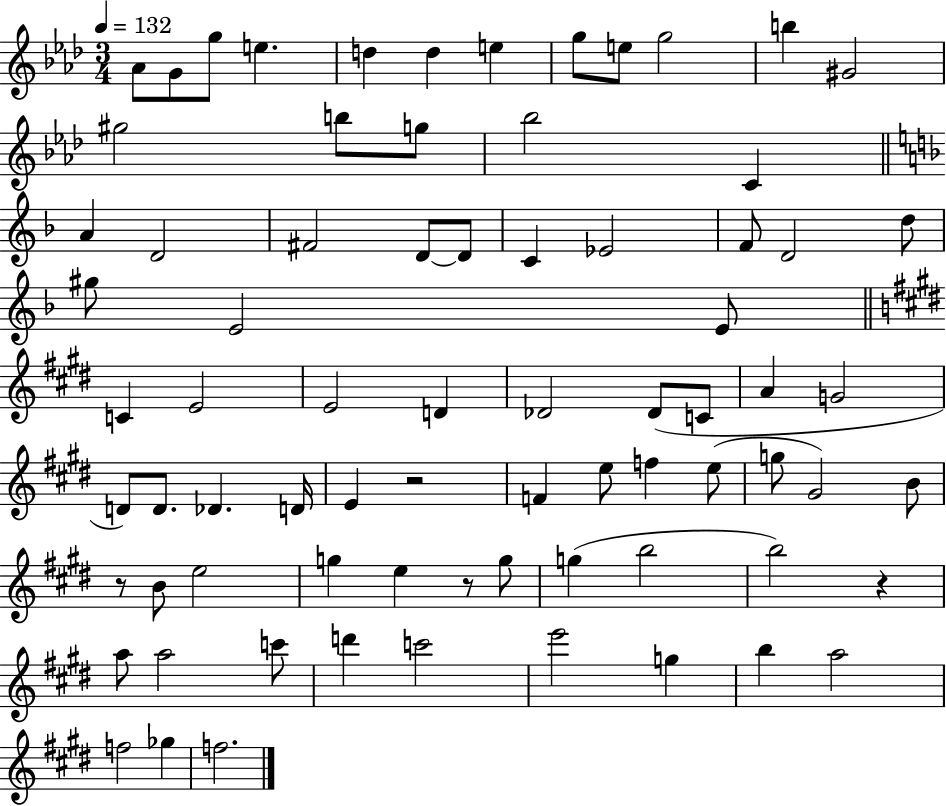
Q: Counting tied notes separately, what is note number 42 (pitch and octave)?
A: Db4